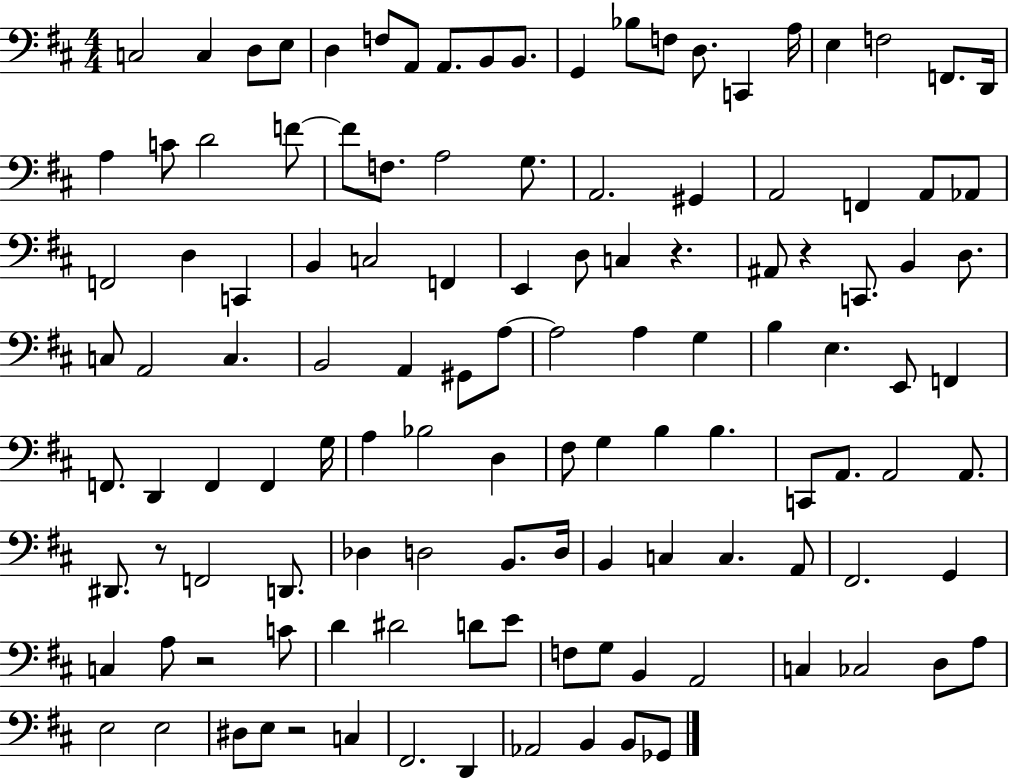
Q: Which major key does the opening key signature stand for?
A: D major